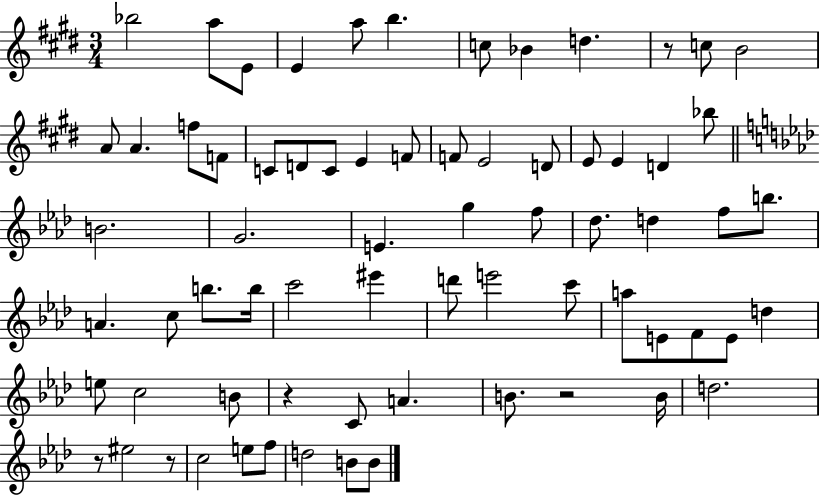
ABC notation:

X:1
T:
M:3/4
L:1/8
K:E
_b4 a E | E2 a b3 | =c _B2 =d3 | z =c B4 |
A A3 =f =F | =C =D =C E2 =F | =F E4 =D | E E2 =D2 _b ||
K:Ab
=B6 | G6 | =E3 g2 f | d3/2 =d2 f =b3/2 |
=A3 c =b3/2 =b/2 | c'4 ^e'2 | =d' =e'4 c' | =a =E F =E =d2 |
=e c4 =B | z2 C =A3 | =B3/2 z4 =B/2 | =d6 |
z ^e4 z | c4 =e f | =d4 =B =B |]